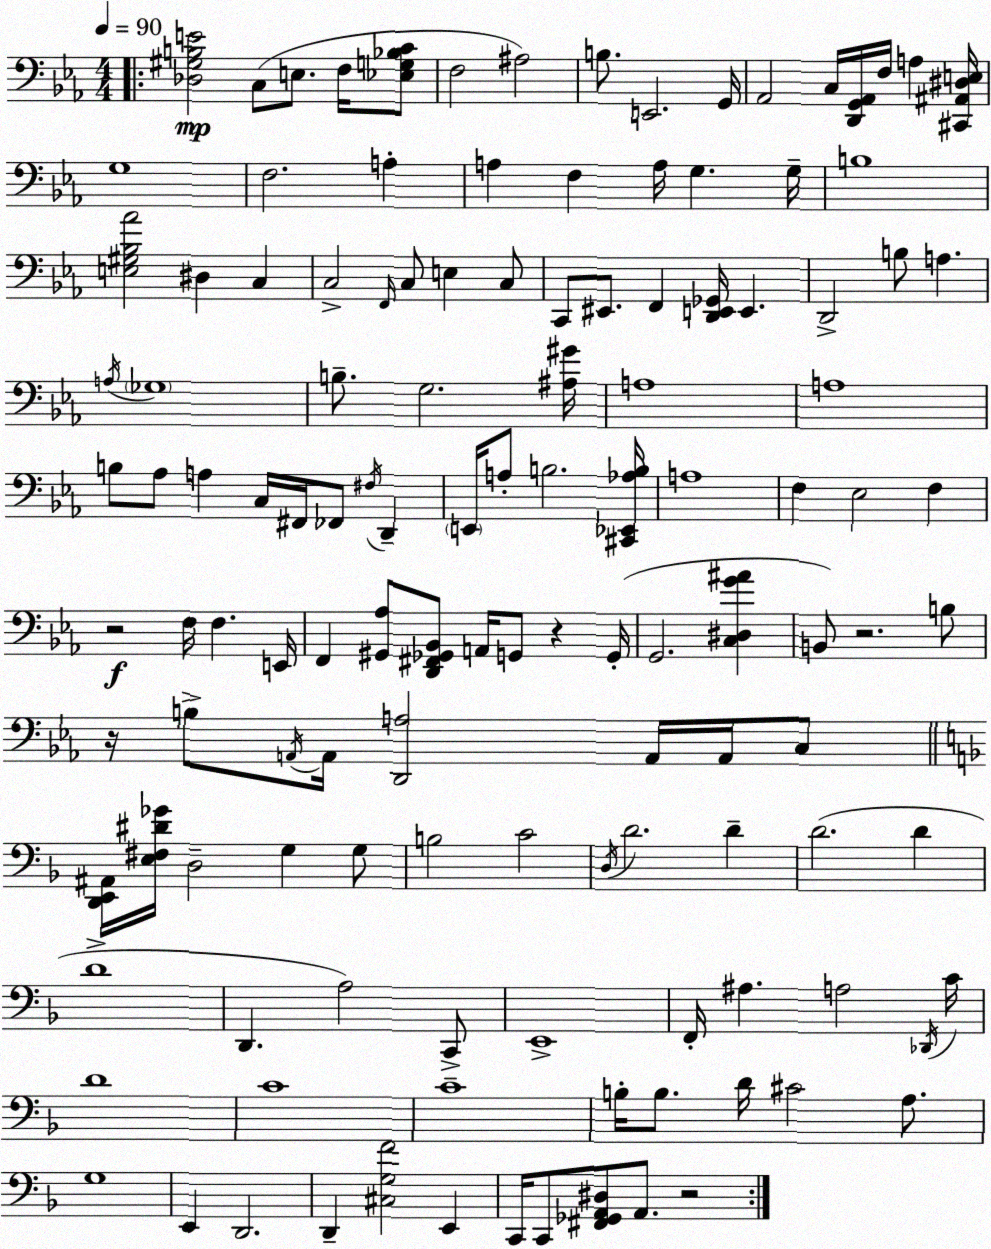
X:1
T:
M:4/4
L:1/8
Q:1/4=90
K:Eb clef=bass
|: !mp![_D,^G,=B,=E]4 (C, =E,3/2 F,/2 [_E,=G,_B,C] | F,4 ^A,4) | =B,3/2 =E,,6 G,,/2 | A,,4 C,/2 [D,,G,,A,,]/2 F,/2 =A,2 [^C,,^A,,^D,=E,]/2 |
G,8 | F,6 .=A,2 | =A,2 F,2 =A,/2 G,3 !tenuto!G,/2 | =B,8 |
[=E,^G,B,A]4 ^D,2 C,2 | !accent!C,4 {F,,/2} C, =E,2 C, | C,, ^E,,3/2 F,,2 [D,,=E,,_G,,]/2 =E,,3 | !accent!D,,4 =B, =A,3 |
{/=A,/2} _G,8 | !tenuto!=B,3/2 G,6 [^A,^G]/2 | =A,8 | =A,8 |
=B, A, =A,2 C,/2 ^F,,/2 _F,, {/^F,/2} !tenuto!D,,2 | =E,,/2 .=A, =B,6 [^C,,_E,,_A,=B,]/2 | =A,8 | F,2 E,4 F,2 |
!f!z4 F,/2 F,3 =E,,/2 | F,,2 [^G,,A,] [D,,^F,,_G,,B,,] =A,,/2 =G,, z2 (.=G,,/2 | G,,6 [C,^D,G^A]2 | =B,,) z6 =B, |
z/2 !accent!=B, {/=A,,/2} =A,,/2 [D,,=A,]4 =A,,/2 =A,,/2 C, ||
K:F clef=bass
[D,,E,,^A,,]/2 [E,^F,^D_G]/2 !tenuto!=D,4 =G,2 =G, | =B,4 C4 | {/D,/2} D6 !tenuto!D2 | (D6 D2 |
!accent!D8 | D,,3 A,4) !accent!C,, | !accent!E,,8 | .F,,/2 ^A,3 =A,4 {/_D,,/2} C/2 |
D8 | C8 | !tenuto!C8 | .=B,/2 =B,3/2 D/2 ^C4 A,3/2 |
G,8 | E,,2 D,,6 | !tenuto!D,,2 [^C,G,F]4 E,,2 | C,,/2 C,, [^F,,_G,,A,,^D,] A,,3/2 z4 :|